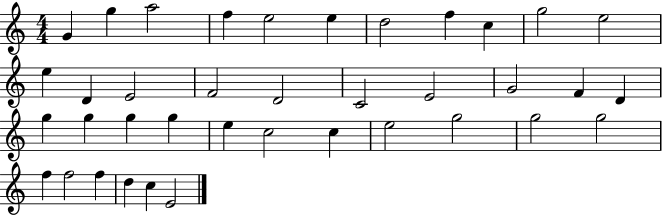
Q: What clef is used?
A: treble